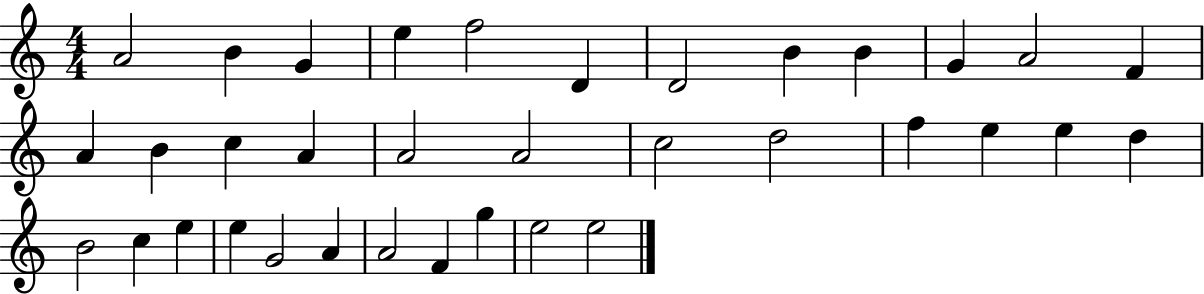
{
  \clef treble
  \numericTimeSignature
  \time 4/4
  \key c \major
  a'2 b'4 g'4 | e''4 f''2 d'4 | d'2 b'4 b'4 | g'4 a'2 f'4 | \break a'4 b'4 c''4 a'4 | a'2 a'2 | c''2 d''2 | f''4 e''4 e''4 d''4 | \break b'2 c''4 e''4 | e''4 g'2 a'4 | a'2 f'4 g''4 | e''2 e''2 | \break \bar "|."
}